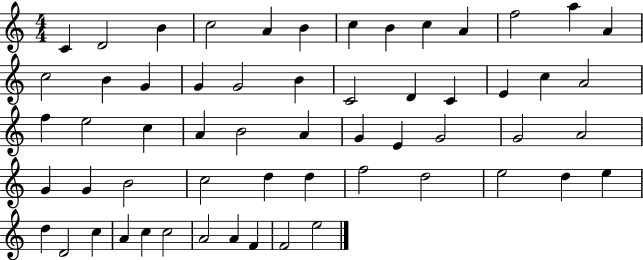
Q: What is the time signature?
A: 4/4